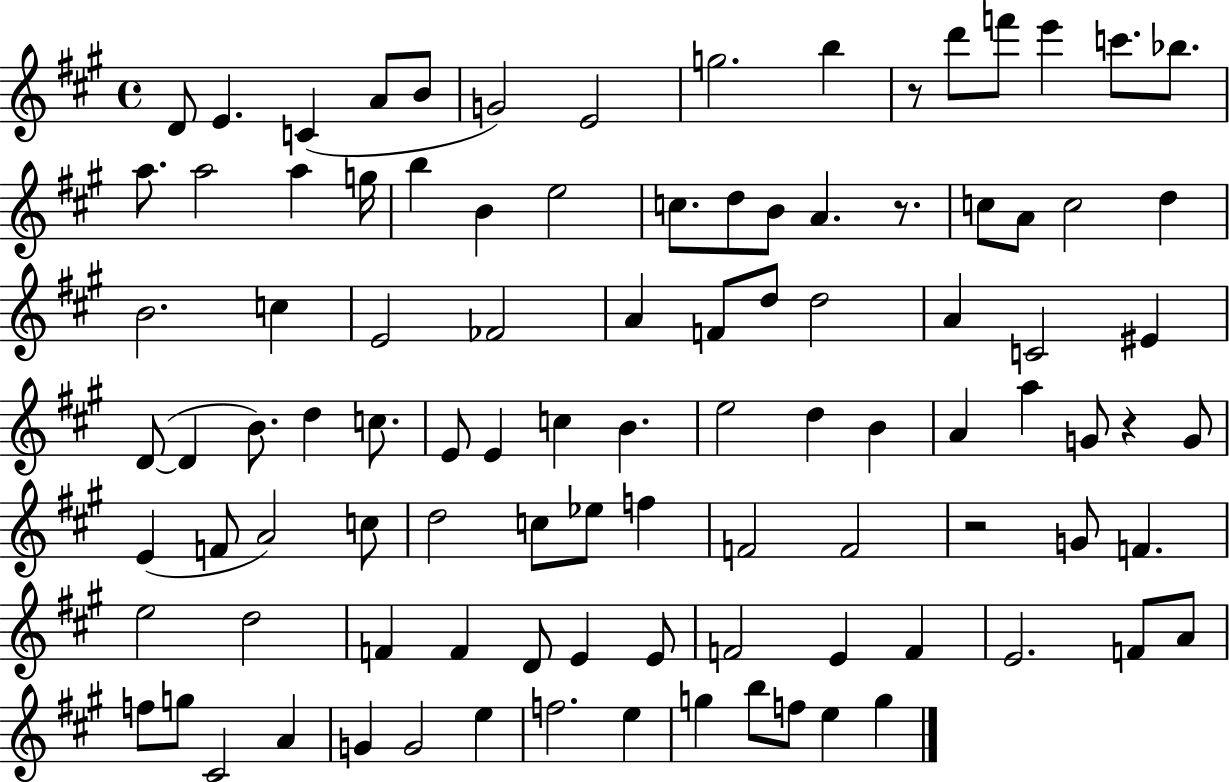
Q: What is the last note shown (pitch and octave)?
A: G5